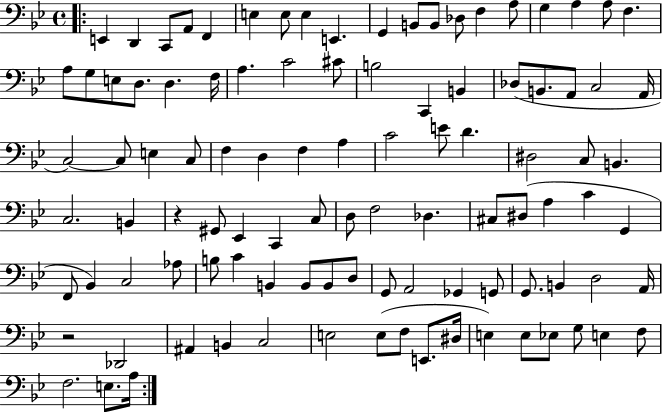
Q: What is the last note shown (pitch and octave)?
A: A3